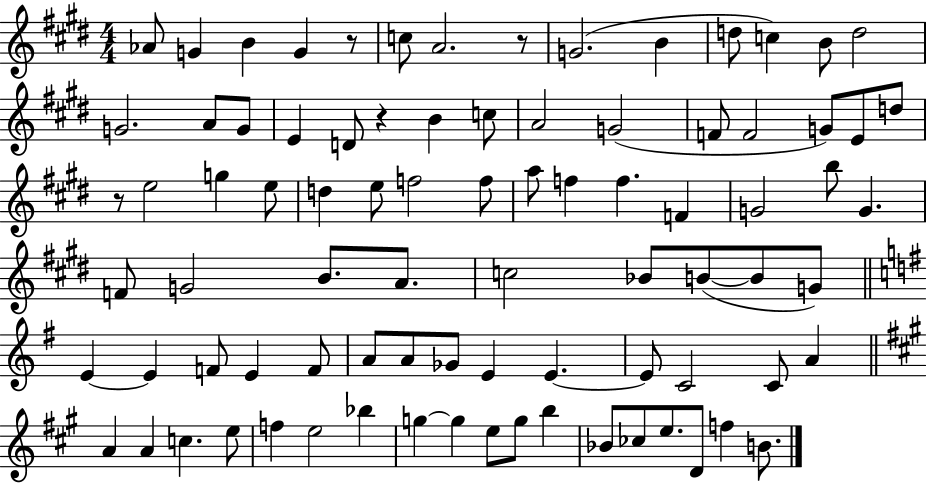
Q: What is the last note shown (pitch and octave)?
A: B4